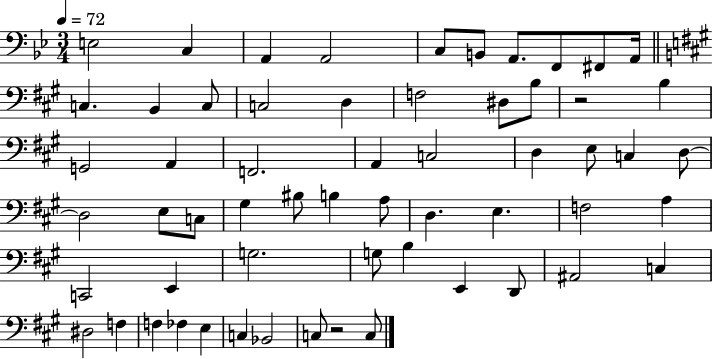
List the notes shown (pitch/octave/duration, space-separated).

E3/h C3/q A2/q A2/h C3/e B2/e A2/e. F2/e F#2/e A2/s C3/q. B2/q C3/e C3/h D3/q F3/h D#3/e B3/e R/h B3/q G2/h A2/q F2/h. A2/q C3/h D3/q E3/e C3/q D3/e D3/h E3/e C3/e G#3/q B#3/e B3/q A3/e D3/q. E3/q. F3/h A3/q C2/h E2/q G3/h. G3/e B3/q E2/q D2/e A#2/h C3/q D#3/h F3/q F3/q Fb3/q E3/q C3/q Bb2/h C3/e R/h C3/e